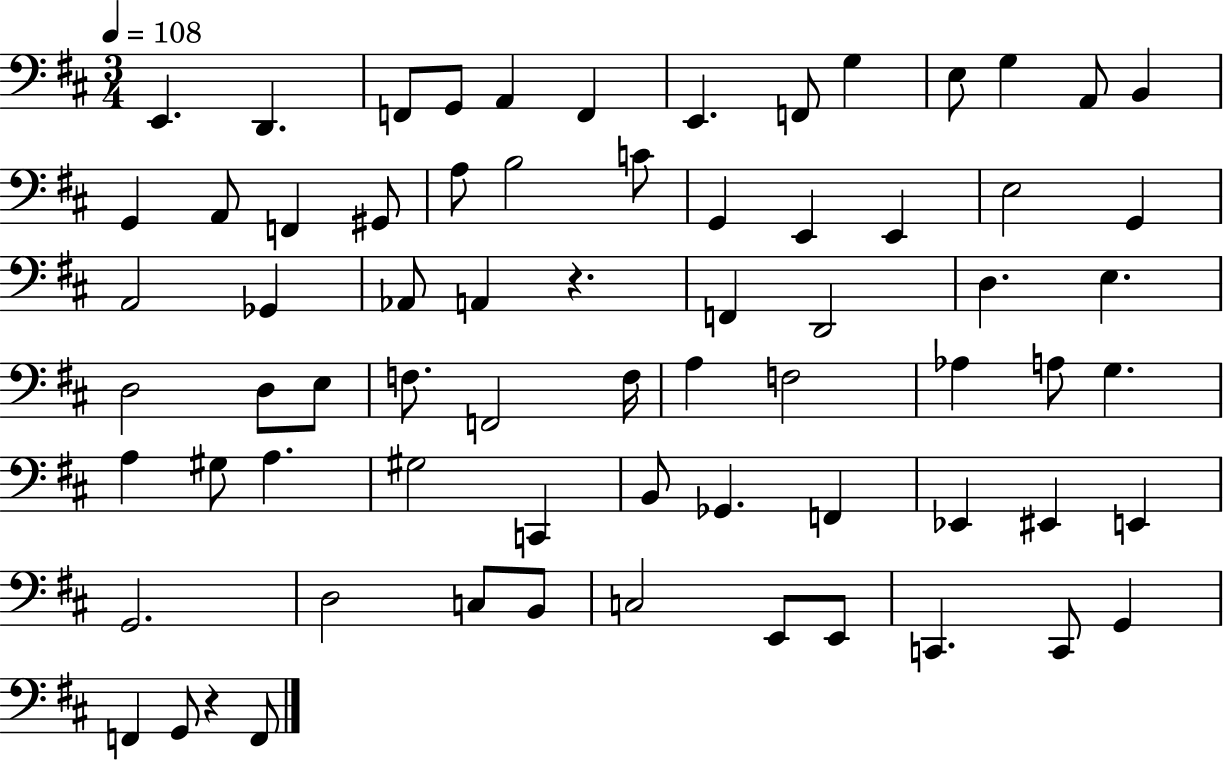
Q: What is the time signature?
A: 3/4